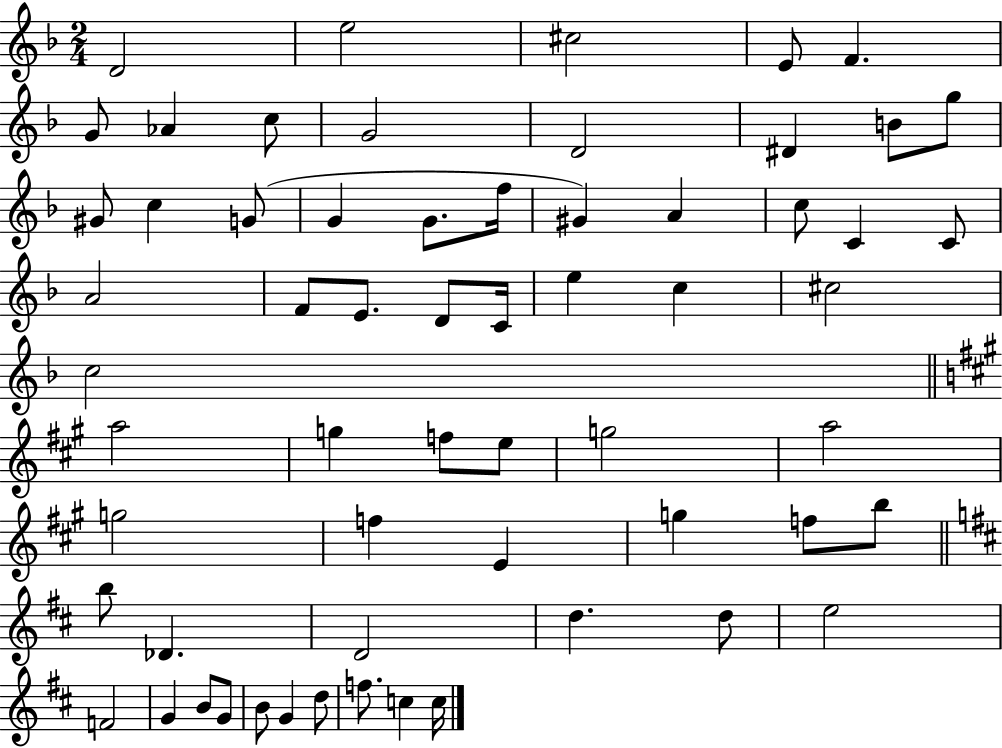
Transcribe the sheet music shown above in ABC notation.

X:1
T:
M:2/4
L:1/8
K:F
D4 | e4 | ^c4 | E F3 |
G _A2 c | G4 | D4 | ^D2 =B g |
^G c2 (=G | G2 G3/2 f/2 | ^G2) A2 | c C2 C |
A4 | F E3/2 D C/2 | e2 c2 | ^c4 |
c4 ||
K:A
a4 | =g2 =f e | =g4 | a4 |
=g4 | =f2 E2 | =g2 =f b ||
K:D
b _D3 | D4 | d3 d | e4 |
=F4 | G2 B G | B G2 d | =f3/2 =c2 =c/2 |]